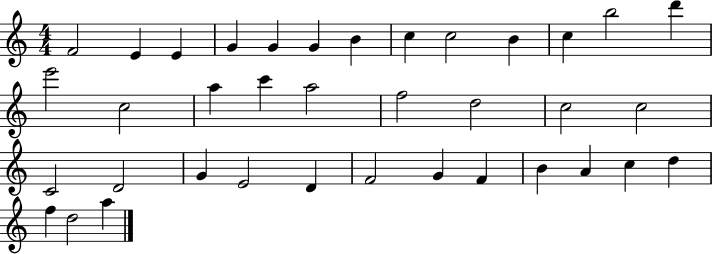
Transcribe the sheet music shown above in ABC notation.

X:1
T:
M:4/4
L:1/8
K:C
F4 E2 E2 | G2 G2 G2 B2 | c2 c4 B2 | c2 b4 d'2 |
e'4 c4 | a2 c'2 a4 | f4 d4 | c4 c4 |
C4 D4 | G2 E4 D2 | F4 G2 F2 | B2 A2 c2 d2 |
f2 d4 a2 |]